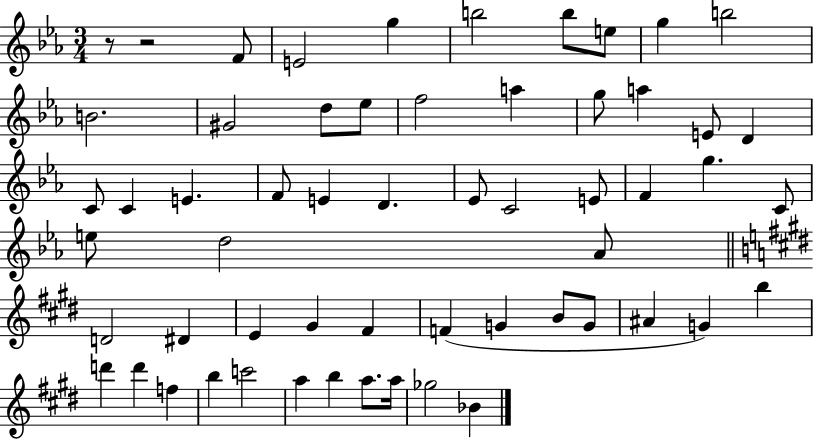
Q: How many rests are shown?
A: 2